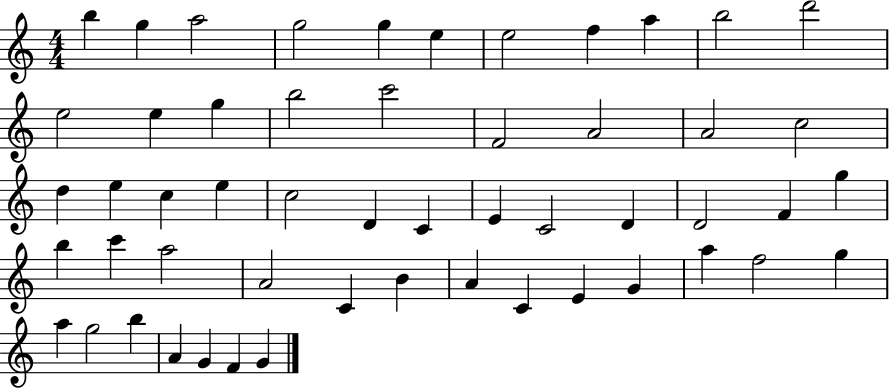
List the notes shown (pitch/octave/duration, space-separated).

B5/q G5/q A5/h G5/h G5/q E5/q E5/h F5/q A5/q B5/h D6/h E5/h E5/q G5/q B5/h C6/h F4/h A4/h A4/h C5/h D5/q E5/q C5/q E5/q C5/h D4/q C4/q E4/q C4/h D4/q D4/h F4/q G5/q B5/q C6/q A5/h A4/h C4/q B4/q A4/q C4/q E4/q G4/q A5/q F5/h G5/q A5/q G5/h B5/q A4/q G4/q F4/q G4/q